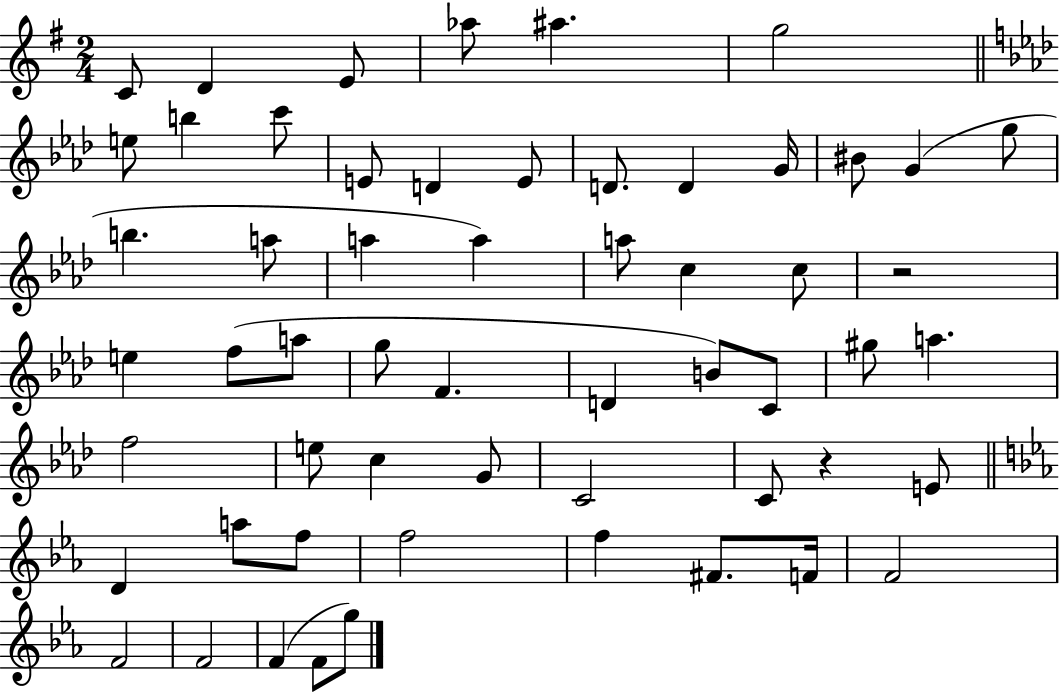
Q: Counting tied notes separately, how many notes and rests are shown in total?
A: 57